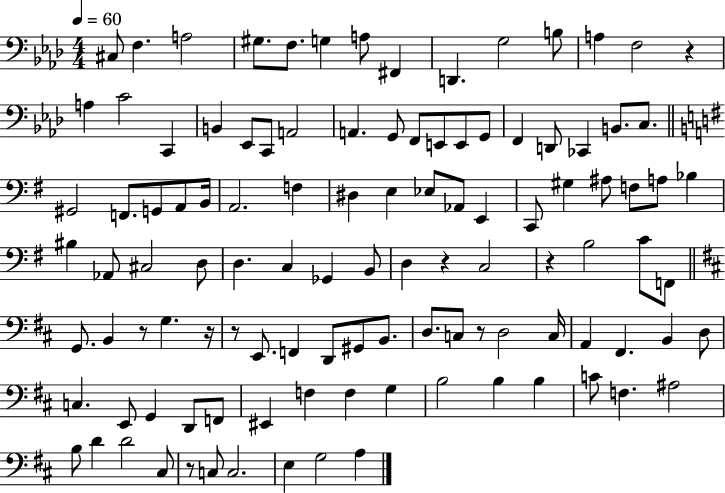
X:1
T:
M:4/4
L:1/8
Q:1/4=60
K:Ab clef=bass
^C, F,3 =A,4 | ^G,3/2 F,3/2 =G,2 =A, ^F,,2 | =D,,3 G,4 =B, | =A,2 F,4 z2 |
=A,2 C4 C,,2 | =B,,2 E,, C,, =A,,4 | =A,,3 G,, F,, =E,, =E,, G,, | F,,2 =D,, _C,,2 =B,,3/2 =C,3/2 ||
K:Em clef=bass
^G,,4 =F,,3/2 =G,, A,, B,,/2 | A,,6 =F,2 | ^D,2 E,2 _E, _A,, =E,,2 | C,, ^G,2 ^A, =F, =A, _B,2 |
^B,2 _A,, ^C,4 D, | D,3 C,2 _G,,2 B,, | D,2 z2 C,4 | z2 B,4 C =F,, ||
K:Bm clef=bass
G,,3/2 B,,2 z G,3 z/2 | z E,,3/2 =F,,2 D,, ^G,, B,,3/2 | D,3/2 =C, z D,4 =C,/2 | A,,2 F,,3 B,,2 D, |
=C,3 E,, G,,2 D,, =F,, | ^E,,2 =F,2 =F,2 G,2 | B,4 B,2 B,2 | =C =F,3 ^A,4 |
B, D2 D4 C, | z =C, =C,6 | E,2 G,4 A,2 |]